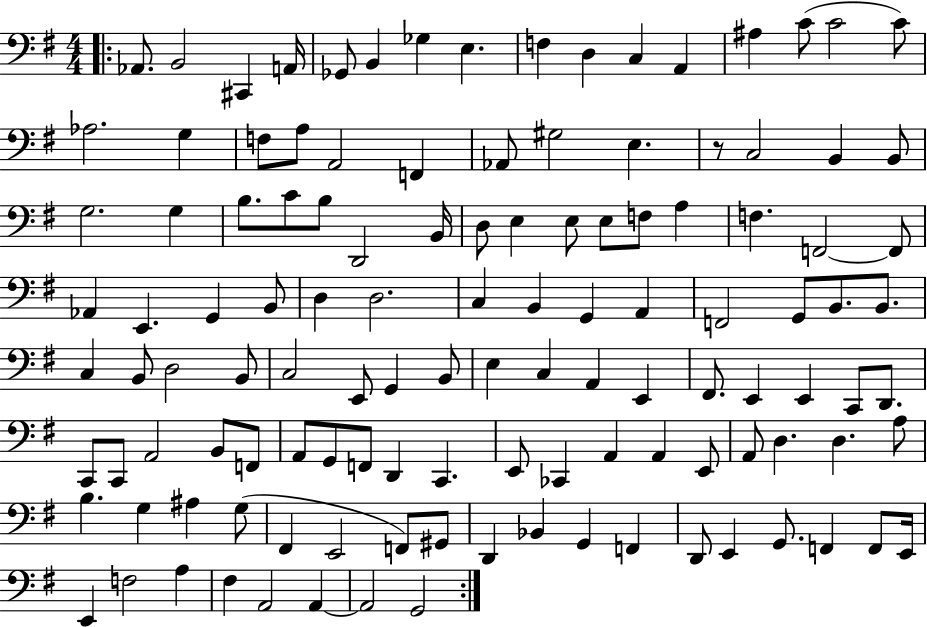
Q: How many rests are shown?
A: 1